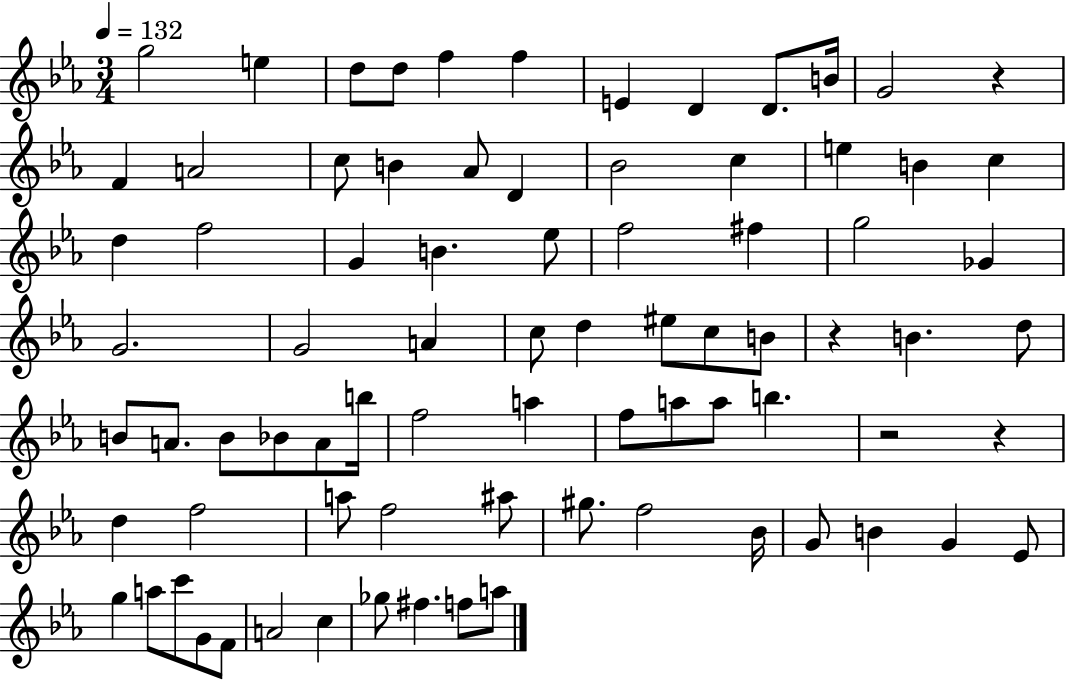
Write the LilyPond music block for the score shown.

{
  \clef treble
  \numericTimeSignature
  \time 3/4
  \key ees \major
  \tempo 4 = 132
  g''2 e''4 | d''8 d''8 f''4 f''4 | e'4 d'4 d'8. b'16 | g'2 r4 | \break f'4 a'2 | c''8 b'4 aes'8 d'4 | bes'2 c''4 | e''4 b'4 c''4 | \break d''4 f''2 | g'4 b'4. ees''8 | f''2 fis''4 | g''2 ges'4 | \break g'2. | g'2 a'4 | c''8 d''4 eis''8 c''8 b'8 | r4 b'4. d''8 | \break b'8 a'8. b'8 bes'8 a'8 b''16 | f''2 a''4 | f''8 a''8 a''8 b''4. | r2 r4 | \break d''4 f''2 | a''8 f''2 ais''8 | gis''8. f''2 bes'16 | g'8 b'4 g'4 ees'8 | \break g''4 a''8 c'''8 g'8 f'8 | a'2 c''4 | ges''8 fis''4. f''8 a''8 | \bar "|."
}